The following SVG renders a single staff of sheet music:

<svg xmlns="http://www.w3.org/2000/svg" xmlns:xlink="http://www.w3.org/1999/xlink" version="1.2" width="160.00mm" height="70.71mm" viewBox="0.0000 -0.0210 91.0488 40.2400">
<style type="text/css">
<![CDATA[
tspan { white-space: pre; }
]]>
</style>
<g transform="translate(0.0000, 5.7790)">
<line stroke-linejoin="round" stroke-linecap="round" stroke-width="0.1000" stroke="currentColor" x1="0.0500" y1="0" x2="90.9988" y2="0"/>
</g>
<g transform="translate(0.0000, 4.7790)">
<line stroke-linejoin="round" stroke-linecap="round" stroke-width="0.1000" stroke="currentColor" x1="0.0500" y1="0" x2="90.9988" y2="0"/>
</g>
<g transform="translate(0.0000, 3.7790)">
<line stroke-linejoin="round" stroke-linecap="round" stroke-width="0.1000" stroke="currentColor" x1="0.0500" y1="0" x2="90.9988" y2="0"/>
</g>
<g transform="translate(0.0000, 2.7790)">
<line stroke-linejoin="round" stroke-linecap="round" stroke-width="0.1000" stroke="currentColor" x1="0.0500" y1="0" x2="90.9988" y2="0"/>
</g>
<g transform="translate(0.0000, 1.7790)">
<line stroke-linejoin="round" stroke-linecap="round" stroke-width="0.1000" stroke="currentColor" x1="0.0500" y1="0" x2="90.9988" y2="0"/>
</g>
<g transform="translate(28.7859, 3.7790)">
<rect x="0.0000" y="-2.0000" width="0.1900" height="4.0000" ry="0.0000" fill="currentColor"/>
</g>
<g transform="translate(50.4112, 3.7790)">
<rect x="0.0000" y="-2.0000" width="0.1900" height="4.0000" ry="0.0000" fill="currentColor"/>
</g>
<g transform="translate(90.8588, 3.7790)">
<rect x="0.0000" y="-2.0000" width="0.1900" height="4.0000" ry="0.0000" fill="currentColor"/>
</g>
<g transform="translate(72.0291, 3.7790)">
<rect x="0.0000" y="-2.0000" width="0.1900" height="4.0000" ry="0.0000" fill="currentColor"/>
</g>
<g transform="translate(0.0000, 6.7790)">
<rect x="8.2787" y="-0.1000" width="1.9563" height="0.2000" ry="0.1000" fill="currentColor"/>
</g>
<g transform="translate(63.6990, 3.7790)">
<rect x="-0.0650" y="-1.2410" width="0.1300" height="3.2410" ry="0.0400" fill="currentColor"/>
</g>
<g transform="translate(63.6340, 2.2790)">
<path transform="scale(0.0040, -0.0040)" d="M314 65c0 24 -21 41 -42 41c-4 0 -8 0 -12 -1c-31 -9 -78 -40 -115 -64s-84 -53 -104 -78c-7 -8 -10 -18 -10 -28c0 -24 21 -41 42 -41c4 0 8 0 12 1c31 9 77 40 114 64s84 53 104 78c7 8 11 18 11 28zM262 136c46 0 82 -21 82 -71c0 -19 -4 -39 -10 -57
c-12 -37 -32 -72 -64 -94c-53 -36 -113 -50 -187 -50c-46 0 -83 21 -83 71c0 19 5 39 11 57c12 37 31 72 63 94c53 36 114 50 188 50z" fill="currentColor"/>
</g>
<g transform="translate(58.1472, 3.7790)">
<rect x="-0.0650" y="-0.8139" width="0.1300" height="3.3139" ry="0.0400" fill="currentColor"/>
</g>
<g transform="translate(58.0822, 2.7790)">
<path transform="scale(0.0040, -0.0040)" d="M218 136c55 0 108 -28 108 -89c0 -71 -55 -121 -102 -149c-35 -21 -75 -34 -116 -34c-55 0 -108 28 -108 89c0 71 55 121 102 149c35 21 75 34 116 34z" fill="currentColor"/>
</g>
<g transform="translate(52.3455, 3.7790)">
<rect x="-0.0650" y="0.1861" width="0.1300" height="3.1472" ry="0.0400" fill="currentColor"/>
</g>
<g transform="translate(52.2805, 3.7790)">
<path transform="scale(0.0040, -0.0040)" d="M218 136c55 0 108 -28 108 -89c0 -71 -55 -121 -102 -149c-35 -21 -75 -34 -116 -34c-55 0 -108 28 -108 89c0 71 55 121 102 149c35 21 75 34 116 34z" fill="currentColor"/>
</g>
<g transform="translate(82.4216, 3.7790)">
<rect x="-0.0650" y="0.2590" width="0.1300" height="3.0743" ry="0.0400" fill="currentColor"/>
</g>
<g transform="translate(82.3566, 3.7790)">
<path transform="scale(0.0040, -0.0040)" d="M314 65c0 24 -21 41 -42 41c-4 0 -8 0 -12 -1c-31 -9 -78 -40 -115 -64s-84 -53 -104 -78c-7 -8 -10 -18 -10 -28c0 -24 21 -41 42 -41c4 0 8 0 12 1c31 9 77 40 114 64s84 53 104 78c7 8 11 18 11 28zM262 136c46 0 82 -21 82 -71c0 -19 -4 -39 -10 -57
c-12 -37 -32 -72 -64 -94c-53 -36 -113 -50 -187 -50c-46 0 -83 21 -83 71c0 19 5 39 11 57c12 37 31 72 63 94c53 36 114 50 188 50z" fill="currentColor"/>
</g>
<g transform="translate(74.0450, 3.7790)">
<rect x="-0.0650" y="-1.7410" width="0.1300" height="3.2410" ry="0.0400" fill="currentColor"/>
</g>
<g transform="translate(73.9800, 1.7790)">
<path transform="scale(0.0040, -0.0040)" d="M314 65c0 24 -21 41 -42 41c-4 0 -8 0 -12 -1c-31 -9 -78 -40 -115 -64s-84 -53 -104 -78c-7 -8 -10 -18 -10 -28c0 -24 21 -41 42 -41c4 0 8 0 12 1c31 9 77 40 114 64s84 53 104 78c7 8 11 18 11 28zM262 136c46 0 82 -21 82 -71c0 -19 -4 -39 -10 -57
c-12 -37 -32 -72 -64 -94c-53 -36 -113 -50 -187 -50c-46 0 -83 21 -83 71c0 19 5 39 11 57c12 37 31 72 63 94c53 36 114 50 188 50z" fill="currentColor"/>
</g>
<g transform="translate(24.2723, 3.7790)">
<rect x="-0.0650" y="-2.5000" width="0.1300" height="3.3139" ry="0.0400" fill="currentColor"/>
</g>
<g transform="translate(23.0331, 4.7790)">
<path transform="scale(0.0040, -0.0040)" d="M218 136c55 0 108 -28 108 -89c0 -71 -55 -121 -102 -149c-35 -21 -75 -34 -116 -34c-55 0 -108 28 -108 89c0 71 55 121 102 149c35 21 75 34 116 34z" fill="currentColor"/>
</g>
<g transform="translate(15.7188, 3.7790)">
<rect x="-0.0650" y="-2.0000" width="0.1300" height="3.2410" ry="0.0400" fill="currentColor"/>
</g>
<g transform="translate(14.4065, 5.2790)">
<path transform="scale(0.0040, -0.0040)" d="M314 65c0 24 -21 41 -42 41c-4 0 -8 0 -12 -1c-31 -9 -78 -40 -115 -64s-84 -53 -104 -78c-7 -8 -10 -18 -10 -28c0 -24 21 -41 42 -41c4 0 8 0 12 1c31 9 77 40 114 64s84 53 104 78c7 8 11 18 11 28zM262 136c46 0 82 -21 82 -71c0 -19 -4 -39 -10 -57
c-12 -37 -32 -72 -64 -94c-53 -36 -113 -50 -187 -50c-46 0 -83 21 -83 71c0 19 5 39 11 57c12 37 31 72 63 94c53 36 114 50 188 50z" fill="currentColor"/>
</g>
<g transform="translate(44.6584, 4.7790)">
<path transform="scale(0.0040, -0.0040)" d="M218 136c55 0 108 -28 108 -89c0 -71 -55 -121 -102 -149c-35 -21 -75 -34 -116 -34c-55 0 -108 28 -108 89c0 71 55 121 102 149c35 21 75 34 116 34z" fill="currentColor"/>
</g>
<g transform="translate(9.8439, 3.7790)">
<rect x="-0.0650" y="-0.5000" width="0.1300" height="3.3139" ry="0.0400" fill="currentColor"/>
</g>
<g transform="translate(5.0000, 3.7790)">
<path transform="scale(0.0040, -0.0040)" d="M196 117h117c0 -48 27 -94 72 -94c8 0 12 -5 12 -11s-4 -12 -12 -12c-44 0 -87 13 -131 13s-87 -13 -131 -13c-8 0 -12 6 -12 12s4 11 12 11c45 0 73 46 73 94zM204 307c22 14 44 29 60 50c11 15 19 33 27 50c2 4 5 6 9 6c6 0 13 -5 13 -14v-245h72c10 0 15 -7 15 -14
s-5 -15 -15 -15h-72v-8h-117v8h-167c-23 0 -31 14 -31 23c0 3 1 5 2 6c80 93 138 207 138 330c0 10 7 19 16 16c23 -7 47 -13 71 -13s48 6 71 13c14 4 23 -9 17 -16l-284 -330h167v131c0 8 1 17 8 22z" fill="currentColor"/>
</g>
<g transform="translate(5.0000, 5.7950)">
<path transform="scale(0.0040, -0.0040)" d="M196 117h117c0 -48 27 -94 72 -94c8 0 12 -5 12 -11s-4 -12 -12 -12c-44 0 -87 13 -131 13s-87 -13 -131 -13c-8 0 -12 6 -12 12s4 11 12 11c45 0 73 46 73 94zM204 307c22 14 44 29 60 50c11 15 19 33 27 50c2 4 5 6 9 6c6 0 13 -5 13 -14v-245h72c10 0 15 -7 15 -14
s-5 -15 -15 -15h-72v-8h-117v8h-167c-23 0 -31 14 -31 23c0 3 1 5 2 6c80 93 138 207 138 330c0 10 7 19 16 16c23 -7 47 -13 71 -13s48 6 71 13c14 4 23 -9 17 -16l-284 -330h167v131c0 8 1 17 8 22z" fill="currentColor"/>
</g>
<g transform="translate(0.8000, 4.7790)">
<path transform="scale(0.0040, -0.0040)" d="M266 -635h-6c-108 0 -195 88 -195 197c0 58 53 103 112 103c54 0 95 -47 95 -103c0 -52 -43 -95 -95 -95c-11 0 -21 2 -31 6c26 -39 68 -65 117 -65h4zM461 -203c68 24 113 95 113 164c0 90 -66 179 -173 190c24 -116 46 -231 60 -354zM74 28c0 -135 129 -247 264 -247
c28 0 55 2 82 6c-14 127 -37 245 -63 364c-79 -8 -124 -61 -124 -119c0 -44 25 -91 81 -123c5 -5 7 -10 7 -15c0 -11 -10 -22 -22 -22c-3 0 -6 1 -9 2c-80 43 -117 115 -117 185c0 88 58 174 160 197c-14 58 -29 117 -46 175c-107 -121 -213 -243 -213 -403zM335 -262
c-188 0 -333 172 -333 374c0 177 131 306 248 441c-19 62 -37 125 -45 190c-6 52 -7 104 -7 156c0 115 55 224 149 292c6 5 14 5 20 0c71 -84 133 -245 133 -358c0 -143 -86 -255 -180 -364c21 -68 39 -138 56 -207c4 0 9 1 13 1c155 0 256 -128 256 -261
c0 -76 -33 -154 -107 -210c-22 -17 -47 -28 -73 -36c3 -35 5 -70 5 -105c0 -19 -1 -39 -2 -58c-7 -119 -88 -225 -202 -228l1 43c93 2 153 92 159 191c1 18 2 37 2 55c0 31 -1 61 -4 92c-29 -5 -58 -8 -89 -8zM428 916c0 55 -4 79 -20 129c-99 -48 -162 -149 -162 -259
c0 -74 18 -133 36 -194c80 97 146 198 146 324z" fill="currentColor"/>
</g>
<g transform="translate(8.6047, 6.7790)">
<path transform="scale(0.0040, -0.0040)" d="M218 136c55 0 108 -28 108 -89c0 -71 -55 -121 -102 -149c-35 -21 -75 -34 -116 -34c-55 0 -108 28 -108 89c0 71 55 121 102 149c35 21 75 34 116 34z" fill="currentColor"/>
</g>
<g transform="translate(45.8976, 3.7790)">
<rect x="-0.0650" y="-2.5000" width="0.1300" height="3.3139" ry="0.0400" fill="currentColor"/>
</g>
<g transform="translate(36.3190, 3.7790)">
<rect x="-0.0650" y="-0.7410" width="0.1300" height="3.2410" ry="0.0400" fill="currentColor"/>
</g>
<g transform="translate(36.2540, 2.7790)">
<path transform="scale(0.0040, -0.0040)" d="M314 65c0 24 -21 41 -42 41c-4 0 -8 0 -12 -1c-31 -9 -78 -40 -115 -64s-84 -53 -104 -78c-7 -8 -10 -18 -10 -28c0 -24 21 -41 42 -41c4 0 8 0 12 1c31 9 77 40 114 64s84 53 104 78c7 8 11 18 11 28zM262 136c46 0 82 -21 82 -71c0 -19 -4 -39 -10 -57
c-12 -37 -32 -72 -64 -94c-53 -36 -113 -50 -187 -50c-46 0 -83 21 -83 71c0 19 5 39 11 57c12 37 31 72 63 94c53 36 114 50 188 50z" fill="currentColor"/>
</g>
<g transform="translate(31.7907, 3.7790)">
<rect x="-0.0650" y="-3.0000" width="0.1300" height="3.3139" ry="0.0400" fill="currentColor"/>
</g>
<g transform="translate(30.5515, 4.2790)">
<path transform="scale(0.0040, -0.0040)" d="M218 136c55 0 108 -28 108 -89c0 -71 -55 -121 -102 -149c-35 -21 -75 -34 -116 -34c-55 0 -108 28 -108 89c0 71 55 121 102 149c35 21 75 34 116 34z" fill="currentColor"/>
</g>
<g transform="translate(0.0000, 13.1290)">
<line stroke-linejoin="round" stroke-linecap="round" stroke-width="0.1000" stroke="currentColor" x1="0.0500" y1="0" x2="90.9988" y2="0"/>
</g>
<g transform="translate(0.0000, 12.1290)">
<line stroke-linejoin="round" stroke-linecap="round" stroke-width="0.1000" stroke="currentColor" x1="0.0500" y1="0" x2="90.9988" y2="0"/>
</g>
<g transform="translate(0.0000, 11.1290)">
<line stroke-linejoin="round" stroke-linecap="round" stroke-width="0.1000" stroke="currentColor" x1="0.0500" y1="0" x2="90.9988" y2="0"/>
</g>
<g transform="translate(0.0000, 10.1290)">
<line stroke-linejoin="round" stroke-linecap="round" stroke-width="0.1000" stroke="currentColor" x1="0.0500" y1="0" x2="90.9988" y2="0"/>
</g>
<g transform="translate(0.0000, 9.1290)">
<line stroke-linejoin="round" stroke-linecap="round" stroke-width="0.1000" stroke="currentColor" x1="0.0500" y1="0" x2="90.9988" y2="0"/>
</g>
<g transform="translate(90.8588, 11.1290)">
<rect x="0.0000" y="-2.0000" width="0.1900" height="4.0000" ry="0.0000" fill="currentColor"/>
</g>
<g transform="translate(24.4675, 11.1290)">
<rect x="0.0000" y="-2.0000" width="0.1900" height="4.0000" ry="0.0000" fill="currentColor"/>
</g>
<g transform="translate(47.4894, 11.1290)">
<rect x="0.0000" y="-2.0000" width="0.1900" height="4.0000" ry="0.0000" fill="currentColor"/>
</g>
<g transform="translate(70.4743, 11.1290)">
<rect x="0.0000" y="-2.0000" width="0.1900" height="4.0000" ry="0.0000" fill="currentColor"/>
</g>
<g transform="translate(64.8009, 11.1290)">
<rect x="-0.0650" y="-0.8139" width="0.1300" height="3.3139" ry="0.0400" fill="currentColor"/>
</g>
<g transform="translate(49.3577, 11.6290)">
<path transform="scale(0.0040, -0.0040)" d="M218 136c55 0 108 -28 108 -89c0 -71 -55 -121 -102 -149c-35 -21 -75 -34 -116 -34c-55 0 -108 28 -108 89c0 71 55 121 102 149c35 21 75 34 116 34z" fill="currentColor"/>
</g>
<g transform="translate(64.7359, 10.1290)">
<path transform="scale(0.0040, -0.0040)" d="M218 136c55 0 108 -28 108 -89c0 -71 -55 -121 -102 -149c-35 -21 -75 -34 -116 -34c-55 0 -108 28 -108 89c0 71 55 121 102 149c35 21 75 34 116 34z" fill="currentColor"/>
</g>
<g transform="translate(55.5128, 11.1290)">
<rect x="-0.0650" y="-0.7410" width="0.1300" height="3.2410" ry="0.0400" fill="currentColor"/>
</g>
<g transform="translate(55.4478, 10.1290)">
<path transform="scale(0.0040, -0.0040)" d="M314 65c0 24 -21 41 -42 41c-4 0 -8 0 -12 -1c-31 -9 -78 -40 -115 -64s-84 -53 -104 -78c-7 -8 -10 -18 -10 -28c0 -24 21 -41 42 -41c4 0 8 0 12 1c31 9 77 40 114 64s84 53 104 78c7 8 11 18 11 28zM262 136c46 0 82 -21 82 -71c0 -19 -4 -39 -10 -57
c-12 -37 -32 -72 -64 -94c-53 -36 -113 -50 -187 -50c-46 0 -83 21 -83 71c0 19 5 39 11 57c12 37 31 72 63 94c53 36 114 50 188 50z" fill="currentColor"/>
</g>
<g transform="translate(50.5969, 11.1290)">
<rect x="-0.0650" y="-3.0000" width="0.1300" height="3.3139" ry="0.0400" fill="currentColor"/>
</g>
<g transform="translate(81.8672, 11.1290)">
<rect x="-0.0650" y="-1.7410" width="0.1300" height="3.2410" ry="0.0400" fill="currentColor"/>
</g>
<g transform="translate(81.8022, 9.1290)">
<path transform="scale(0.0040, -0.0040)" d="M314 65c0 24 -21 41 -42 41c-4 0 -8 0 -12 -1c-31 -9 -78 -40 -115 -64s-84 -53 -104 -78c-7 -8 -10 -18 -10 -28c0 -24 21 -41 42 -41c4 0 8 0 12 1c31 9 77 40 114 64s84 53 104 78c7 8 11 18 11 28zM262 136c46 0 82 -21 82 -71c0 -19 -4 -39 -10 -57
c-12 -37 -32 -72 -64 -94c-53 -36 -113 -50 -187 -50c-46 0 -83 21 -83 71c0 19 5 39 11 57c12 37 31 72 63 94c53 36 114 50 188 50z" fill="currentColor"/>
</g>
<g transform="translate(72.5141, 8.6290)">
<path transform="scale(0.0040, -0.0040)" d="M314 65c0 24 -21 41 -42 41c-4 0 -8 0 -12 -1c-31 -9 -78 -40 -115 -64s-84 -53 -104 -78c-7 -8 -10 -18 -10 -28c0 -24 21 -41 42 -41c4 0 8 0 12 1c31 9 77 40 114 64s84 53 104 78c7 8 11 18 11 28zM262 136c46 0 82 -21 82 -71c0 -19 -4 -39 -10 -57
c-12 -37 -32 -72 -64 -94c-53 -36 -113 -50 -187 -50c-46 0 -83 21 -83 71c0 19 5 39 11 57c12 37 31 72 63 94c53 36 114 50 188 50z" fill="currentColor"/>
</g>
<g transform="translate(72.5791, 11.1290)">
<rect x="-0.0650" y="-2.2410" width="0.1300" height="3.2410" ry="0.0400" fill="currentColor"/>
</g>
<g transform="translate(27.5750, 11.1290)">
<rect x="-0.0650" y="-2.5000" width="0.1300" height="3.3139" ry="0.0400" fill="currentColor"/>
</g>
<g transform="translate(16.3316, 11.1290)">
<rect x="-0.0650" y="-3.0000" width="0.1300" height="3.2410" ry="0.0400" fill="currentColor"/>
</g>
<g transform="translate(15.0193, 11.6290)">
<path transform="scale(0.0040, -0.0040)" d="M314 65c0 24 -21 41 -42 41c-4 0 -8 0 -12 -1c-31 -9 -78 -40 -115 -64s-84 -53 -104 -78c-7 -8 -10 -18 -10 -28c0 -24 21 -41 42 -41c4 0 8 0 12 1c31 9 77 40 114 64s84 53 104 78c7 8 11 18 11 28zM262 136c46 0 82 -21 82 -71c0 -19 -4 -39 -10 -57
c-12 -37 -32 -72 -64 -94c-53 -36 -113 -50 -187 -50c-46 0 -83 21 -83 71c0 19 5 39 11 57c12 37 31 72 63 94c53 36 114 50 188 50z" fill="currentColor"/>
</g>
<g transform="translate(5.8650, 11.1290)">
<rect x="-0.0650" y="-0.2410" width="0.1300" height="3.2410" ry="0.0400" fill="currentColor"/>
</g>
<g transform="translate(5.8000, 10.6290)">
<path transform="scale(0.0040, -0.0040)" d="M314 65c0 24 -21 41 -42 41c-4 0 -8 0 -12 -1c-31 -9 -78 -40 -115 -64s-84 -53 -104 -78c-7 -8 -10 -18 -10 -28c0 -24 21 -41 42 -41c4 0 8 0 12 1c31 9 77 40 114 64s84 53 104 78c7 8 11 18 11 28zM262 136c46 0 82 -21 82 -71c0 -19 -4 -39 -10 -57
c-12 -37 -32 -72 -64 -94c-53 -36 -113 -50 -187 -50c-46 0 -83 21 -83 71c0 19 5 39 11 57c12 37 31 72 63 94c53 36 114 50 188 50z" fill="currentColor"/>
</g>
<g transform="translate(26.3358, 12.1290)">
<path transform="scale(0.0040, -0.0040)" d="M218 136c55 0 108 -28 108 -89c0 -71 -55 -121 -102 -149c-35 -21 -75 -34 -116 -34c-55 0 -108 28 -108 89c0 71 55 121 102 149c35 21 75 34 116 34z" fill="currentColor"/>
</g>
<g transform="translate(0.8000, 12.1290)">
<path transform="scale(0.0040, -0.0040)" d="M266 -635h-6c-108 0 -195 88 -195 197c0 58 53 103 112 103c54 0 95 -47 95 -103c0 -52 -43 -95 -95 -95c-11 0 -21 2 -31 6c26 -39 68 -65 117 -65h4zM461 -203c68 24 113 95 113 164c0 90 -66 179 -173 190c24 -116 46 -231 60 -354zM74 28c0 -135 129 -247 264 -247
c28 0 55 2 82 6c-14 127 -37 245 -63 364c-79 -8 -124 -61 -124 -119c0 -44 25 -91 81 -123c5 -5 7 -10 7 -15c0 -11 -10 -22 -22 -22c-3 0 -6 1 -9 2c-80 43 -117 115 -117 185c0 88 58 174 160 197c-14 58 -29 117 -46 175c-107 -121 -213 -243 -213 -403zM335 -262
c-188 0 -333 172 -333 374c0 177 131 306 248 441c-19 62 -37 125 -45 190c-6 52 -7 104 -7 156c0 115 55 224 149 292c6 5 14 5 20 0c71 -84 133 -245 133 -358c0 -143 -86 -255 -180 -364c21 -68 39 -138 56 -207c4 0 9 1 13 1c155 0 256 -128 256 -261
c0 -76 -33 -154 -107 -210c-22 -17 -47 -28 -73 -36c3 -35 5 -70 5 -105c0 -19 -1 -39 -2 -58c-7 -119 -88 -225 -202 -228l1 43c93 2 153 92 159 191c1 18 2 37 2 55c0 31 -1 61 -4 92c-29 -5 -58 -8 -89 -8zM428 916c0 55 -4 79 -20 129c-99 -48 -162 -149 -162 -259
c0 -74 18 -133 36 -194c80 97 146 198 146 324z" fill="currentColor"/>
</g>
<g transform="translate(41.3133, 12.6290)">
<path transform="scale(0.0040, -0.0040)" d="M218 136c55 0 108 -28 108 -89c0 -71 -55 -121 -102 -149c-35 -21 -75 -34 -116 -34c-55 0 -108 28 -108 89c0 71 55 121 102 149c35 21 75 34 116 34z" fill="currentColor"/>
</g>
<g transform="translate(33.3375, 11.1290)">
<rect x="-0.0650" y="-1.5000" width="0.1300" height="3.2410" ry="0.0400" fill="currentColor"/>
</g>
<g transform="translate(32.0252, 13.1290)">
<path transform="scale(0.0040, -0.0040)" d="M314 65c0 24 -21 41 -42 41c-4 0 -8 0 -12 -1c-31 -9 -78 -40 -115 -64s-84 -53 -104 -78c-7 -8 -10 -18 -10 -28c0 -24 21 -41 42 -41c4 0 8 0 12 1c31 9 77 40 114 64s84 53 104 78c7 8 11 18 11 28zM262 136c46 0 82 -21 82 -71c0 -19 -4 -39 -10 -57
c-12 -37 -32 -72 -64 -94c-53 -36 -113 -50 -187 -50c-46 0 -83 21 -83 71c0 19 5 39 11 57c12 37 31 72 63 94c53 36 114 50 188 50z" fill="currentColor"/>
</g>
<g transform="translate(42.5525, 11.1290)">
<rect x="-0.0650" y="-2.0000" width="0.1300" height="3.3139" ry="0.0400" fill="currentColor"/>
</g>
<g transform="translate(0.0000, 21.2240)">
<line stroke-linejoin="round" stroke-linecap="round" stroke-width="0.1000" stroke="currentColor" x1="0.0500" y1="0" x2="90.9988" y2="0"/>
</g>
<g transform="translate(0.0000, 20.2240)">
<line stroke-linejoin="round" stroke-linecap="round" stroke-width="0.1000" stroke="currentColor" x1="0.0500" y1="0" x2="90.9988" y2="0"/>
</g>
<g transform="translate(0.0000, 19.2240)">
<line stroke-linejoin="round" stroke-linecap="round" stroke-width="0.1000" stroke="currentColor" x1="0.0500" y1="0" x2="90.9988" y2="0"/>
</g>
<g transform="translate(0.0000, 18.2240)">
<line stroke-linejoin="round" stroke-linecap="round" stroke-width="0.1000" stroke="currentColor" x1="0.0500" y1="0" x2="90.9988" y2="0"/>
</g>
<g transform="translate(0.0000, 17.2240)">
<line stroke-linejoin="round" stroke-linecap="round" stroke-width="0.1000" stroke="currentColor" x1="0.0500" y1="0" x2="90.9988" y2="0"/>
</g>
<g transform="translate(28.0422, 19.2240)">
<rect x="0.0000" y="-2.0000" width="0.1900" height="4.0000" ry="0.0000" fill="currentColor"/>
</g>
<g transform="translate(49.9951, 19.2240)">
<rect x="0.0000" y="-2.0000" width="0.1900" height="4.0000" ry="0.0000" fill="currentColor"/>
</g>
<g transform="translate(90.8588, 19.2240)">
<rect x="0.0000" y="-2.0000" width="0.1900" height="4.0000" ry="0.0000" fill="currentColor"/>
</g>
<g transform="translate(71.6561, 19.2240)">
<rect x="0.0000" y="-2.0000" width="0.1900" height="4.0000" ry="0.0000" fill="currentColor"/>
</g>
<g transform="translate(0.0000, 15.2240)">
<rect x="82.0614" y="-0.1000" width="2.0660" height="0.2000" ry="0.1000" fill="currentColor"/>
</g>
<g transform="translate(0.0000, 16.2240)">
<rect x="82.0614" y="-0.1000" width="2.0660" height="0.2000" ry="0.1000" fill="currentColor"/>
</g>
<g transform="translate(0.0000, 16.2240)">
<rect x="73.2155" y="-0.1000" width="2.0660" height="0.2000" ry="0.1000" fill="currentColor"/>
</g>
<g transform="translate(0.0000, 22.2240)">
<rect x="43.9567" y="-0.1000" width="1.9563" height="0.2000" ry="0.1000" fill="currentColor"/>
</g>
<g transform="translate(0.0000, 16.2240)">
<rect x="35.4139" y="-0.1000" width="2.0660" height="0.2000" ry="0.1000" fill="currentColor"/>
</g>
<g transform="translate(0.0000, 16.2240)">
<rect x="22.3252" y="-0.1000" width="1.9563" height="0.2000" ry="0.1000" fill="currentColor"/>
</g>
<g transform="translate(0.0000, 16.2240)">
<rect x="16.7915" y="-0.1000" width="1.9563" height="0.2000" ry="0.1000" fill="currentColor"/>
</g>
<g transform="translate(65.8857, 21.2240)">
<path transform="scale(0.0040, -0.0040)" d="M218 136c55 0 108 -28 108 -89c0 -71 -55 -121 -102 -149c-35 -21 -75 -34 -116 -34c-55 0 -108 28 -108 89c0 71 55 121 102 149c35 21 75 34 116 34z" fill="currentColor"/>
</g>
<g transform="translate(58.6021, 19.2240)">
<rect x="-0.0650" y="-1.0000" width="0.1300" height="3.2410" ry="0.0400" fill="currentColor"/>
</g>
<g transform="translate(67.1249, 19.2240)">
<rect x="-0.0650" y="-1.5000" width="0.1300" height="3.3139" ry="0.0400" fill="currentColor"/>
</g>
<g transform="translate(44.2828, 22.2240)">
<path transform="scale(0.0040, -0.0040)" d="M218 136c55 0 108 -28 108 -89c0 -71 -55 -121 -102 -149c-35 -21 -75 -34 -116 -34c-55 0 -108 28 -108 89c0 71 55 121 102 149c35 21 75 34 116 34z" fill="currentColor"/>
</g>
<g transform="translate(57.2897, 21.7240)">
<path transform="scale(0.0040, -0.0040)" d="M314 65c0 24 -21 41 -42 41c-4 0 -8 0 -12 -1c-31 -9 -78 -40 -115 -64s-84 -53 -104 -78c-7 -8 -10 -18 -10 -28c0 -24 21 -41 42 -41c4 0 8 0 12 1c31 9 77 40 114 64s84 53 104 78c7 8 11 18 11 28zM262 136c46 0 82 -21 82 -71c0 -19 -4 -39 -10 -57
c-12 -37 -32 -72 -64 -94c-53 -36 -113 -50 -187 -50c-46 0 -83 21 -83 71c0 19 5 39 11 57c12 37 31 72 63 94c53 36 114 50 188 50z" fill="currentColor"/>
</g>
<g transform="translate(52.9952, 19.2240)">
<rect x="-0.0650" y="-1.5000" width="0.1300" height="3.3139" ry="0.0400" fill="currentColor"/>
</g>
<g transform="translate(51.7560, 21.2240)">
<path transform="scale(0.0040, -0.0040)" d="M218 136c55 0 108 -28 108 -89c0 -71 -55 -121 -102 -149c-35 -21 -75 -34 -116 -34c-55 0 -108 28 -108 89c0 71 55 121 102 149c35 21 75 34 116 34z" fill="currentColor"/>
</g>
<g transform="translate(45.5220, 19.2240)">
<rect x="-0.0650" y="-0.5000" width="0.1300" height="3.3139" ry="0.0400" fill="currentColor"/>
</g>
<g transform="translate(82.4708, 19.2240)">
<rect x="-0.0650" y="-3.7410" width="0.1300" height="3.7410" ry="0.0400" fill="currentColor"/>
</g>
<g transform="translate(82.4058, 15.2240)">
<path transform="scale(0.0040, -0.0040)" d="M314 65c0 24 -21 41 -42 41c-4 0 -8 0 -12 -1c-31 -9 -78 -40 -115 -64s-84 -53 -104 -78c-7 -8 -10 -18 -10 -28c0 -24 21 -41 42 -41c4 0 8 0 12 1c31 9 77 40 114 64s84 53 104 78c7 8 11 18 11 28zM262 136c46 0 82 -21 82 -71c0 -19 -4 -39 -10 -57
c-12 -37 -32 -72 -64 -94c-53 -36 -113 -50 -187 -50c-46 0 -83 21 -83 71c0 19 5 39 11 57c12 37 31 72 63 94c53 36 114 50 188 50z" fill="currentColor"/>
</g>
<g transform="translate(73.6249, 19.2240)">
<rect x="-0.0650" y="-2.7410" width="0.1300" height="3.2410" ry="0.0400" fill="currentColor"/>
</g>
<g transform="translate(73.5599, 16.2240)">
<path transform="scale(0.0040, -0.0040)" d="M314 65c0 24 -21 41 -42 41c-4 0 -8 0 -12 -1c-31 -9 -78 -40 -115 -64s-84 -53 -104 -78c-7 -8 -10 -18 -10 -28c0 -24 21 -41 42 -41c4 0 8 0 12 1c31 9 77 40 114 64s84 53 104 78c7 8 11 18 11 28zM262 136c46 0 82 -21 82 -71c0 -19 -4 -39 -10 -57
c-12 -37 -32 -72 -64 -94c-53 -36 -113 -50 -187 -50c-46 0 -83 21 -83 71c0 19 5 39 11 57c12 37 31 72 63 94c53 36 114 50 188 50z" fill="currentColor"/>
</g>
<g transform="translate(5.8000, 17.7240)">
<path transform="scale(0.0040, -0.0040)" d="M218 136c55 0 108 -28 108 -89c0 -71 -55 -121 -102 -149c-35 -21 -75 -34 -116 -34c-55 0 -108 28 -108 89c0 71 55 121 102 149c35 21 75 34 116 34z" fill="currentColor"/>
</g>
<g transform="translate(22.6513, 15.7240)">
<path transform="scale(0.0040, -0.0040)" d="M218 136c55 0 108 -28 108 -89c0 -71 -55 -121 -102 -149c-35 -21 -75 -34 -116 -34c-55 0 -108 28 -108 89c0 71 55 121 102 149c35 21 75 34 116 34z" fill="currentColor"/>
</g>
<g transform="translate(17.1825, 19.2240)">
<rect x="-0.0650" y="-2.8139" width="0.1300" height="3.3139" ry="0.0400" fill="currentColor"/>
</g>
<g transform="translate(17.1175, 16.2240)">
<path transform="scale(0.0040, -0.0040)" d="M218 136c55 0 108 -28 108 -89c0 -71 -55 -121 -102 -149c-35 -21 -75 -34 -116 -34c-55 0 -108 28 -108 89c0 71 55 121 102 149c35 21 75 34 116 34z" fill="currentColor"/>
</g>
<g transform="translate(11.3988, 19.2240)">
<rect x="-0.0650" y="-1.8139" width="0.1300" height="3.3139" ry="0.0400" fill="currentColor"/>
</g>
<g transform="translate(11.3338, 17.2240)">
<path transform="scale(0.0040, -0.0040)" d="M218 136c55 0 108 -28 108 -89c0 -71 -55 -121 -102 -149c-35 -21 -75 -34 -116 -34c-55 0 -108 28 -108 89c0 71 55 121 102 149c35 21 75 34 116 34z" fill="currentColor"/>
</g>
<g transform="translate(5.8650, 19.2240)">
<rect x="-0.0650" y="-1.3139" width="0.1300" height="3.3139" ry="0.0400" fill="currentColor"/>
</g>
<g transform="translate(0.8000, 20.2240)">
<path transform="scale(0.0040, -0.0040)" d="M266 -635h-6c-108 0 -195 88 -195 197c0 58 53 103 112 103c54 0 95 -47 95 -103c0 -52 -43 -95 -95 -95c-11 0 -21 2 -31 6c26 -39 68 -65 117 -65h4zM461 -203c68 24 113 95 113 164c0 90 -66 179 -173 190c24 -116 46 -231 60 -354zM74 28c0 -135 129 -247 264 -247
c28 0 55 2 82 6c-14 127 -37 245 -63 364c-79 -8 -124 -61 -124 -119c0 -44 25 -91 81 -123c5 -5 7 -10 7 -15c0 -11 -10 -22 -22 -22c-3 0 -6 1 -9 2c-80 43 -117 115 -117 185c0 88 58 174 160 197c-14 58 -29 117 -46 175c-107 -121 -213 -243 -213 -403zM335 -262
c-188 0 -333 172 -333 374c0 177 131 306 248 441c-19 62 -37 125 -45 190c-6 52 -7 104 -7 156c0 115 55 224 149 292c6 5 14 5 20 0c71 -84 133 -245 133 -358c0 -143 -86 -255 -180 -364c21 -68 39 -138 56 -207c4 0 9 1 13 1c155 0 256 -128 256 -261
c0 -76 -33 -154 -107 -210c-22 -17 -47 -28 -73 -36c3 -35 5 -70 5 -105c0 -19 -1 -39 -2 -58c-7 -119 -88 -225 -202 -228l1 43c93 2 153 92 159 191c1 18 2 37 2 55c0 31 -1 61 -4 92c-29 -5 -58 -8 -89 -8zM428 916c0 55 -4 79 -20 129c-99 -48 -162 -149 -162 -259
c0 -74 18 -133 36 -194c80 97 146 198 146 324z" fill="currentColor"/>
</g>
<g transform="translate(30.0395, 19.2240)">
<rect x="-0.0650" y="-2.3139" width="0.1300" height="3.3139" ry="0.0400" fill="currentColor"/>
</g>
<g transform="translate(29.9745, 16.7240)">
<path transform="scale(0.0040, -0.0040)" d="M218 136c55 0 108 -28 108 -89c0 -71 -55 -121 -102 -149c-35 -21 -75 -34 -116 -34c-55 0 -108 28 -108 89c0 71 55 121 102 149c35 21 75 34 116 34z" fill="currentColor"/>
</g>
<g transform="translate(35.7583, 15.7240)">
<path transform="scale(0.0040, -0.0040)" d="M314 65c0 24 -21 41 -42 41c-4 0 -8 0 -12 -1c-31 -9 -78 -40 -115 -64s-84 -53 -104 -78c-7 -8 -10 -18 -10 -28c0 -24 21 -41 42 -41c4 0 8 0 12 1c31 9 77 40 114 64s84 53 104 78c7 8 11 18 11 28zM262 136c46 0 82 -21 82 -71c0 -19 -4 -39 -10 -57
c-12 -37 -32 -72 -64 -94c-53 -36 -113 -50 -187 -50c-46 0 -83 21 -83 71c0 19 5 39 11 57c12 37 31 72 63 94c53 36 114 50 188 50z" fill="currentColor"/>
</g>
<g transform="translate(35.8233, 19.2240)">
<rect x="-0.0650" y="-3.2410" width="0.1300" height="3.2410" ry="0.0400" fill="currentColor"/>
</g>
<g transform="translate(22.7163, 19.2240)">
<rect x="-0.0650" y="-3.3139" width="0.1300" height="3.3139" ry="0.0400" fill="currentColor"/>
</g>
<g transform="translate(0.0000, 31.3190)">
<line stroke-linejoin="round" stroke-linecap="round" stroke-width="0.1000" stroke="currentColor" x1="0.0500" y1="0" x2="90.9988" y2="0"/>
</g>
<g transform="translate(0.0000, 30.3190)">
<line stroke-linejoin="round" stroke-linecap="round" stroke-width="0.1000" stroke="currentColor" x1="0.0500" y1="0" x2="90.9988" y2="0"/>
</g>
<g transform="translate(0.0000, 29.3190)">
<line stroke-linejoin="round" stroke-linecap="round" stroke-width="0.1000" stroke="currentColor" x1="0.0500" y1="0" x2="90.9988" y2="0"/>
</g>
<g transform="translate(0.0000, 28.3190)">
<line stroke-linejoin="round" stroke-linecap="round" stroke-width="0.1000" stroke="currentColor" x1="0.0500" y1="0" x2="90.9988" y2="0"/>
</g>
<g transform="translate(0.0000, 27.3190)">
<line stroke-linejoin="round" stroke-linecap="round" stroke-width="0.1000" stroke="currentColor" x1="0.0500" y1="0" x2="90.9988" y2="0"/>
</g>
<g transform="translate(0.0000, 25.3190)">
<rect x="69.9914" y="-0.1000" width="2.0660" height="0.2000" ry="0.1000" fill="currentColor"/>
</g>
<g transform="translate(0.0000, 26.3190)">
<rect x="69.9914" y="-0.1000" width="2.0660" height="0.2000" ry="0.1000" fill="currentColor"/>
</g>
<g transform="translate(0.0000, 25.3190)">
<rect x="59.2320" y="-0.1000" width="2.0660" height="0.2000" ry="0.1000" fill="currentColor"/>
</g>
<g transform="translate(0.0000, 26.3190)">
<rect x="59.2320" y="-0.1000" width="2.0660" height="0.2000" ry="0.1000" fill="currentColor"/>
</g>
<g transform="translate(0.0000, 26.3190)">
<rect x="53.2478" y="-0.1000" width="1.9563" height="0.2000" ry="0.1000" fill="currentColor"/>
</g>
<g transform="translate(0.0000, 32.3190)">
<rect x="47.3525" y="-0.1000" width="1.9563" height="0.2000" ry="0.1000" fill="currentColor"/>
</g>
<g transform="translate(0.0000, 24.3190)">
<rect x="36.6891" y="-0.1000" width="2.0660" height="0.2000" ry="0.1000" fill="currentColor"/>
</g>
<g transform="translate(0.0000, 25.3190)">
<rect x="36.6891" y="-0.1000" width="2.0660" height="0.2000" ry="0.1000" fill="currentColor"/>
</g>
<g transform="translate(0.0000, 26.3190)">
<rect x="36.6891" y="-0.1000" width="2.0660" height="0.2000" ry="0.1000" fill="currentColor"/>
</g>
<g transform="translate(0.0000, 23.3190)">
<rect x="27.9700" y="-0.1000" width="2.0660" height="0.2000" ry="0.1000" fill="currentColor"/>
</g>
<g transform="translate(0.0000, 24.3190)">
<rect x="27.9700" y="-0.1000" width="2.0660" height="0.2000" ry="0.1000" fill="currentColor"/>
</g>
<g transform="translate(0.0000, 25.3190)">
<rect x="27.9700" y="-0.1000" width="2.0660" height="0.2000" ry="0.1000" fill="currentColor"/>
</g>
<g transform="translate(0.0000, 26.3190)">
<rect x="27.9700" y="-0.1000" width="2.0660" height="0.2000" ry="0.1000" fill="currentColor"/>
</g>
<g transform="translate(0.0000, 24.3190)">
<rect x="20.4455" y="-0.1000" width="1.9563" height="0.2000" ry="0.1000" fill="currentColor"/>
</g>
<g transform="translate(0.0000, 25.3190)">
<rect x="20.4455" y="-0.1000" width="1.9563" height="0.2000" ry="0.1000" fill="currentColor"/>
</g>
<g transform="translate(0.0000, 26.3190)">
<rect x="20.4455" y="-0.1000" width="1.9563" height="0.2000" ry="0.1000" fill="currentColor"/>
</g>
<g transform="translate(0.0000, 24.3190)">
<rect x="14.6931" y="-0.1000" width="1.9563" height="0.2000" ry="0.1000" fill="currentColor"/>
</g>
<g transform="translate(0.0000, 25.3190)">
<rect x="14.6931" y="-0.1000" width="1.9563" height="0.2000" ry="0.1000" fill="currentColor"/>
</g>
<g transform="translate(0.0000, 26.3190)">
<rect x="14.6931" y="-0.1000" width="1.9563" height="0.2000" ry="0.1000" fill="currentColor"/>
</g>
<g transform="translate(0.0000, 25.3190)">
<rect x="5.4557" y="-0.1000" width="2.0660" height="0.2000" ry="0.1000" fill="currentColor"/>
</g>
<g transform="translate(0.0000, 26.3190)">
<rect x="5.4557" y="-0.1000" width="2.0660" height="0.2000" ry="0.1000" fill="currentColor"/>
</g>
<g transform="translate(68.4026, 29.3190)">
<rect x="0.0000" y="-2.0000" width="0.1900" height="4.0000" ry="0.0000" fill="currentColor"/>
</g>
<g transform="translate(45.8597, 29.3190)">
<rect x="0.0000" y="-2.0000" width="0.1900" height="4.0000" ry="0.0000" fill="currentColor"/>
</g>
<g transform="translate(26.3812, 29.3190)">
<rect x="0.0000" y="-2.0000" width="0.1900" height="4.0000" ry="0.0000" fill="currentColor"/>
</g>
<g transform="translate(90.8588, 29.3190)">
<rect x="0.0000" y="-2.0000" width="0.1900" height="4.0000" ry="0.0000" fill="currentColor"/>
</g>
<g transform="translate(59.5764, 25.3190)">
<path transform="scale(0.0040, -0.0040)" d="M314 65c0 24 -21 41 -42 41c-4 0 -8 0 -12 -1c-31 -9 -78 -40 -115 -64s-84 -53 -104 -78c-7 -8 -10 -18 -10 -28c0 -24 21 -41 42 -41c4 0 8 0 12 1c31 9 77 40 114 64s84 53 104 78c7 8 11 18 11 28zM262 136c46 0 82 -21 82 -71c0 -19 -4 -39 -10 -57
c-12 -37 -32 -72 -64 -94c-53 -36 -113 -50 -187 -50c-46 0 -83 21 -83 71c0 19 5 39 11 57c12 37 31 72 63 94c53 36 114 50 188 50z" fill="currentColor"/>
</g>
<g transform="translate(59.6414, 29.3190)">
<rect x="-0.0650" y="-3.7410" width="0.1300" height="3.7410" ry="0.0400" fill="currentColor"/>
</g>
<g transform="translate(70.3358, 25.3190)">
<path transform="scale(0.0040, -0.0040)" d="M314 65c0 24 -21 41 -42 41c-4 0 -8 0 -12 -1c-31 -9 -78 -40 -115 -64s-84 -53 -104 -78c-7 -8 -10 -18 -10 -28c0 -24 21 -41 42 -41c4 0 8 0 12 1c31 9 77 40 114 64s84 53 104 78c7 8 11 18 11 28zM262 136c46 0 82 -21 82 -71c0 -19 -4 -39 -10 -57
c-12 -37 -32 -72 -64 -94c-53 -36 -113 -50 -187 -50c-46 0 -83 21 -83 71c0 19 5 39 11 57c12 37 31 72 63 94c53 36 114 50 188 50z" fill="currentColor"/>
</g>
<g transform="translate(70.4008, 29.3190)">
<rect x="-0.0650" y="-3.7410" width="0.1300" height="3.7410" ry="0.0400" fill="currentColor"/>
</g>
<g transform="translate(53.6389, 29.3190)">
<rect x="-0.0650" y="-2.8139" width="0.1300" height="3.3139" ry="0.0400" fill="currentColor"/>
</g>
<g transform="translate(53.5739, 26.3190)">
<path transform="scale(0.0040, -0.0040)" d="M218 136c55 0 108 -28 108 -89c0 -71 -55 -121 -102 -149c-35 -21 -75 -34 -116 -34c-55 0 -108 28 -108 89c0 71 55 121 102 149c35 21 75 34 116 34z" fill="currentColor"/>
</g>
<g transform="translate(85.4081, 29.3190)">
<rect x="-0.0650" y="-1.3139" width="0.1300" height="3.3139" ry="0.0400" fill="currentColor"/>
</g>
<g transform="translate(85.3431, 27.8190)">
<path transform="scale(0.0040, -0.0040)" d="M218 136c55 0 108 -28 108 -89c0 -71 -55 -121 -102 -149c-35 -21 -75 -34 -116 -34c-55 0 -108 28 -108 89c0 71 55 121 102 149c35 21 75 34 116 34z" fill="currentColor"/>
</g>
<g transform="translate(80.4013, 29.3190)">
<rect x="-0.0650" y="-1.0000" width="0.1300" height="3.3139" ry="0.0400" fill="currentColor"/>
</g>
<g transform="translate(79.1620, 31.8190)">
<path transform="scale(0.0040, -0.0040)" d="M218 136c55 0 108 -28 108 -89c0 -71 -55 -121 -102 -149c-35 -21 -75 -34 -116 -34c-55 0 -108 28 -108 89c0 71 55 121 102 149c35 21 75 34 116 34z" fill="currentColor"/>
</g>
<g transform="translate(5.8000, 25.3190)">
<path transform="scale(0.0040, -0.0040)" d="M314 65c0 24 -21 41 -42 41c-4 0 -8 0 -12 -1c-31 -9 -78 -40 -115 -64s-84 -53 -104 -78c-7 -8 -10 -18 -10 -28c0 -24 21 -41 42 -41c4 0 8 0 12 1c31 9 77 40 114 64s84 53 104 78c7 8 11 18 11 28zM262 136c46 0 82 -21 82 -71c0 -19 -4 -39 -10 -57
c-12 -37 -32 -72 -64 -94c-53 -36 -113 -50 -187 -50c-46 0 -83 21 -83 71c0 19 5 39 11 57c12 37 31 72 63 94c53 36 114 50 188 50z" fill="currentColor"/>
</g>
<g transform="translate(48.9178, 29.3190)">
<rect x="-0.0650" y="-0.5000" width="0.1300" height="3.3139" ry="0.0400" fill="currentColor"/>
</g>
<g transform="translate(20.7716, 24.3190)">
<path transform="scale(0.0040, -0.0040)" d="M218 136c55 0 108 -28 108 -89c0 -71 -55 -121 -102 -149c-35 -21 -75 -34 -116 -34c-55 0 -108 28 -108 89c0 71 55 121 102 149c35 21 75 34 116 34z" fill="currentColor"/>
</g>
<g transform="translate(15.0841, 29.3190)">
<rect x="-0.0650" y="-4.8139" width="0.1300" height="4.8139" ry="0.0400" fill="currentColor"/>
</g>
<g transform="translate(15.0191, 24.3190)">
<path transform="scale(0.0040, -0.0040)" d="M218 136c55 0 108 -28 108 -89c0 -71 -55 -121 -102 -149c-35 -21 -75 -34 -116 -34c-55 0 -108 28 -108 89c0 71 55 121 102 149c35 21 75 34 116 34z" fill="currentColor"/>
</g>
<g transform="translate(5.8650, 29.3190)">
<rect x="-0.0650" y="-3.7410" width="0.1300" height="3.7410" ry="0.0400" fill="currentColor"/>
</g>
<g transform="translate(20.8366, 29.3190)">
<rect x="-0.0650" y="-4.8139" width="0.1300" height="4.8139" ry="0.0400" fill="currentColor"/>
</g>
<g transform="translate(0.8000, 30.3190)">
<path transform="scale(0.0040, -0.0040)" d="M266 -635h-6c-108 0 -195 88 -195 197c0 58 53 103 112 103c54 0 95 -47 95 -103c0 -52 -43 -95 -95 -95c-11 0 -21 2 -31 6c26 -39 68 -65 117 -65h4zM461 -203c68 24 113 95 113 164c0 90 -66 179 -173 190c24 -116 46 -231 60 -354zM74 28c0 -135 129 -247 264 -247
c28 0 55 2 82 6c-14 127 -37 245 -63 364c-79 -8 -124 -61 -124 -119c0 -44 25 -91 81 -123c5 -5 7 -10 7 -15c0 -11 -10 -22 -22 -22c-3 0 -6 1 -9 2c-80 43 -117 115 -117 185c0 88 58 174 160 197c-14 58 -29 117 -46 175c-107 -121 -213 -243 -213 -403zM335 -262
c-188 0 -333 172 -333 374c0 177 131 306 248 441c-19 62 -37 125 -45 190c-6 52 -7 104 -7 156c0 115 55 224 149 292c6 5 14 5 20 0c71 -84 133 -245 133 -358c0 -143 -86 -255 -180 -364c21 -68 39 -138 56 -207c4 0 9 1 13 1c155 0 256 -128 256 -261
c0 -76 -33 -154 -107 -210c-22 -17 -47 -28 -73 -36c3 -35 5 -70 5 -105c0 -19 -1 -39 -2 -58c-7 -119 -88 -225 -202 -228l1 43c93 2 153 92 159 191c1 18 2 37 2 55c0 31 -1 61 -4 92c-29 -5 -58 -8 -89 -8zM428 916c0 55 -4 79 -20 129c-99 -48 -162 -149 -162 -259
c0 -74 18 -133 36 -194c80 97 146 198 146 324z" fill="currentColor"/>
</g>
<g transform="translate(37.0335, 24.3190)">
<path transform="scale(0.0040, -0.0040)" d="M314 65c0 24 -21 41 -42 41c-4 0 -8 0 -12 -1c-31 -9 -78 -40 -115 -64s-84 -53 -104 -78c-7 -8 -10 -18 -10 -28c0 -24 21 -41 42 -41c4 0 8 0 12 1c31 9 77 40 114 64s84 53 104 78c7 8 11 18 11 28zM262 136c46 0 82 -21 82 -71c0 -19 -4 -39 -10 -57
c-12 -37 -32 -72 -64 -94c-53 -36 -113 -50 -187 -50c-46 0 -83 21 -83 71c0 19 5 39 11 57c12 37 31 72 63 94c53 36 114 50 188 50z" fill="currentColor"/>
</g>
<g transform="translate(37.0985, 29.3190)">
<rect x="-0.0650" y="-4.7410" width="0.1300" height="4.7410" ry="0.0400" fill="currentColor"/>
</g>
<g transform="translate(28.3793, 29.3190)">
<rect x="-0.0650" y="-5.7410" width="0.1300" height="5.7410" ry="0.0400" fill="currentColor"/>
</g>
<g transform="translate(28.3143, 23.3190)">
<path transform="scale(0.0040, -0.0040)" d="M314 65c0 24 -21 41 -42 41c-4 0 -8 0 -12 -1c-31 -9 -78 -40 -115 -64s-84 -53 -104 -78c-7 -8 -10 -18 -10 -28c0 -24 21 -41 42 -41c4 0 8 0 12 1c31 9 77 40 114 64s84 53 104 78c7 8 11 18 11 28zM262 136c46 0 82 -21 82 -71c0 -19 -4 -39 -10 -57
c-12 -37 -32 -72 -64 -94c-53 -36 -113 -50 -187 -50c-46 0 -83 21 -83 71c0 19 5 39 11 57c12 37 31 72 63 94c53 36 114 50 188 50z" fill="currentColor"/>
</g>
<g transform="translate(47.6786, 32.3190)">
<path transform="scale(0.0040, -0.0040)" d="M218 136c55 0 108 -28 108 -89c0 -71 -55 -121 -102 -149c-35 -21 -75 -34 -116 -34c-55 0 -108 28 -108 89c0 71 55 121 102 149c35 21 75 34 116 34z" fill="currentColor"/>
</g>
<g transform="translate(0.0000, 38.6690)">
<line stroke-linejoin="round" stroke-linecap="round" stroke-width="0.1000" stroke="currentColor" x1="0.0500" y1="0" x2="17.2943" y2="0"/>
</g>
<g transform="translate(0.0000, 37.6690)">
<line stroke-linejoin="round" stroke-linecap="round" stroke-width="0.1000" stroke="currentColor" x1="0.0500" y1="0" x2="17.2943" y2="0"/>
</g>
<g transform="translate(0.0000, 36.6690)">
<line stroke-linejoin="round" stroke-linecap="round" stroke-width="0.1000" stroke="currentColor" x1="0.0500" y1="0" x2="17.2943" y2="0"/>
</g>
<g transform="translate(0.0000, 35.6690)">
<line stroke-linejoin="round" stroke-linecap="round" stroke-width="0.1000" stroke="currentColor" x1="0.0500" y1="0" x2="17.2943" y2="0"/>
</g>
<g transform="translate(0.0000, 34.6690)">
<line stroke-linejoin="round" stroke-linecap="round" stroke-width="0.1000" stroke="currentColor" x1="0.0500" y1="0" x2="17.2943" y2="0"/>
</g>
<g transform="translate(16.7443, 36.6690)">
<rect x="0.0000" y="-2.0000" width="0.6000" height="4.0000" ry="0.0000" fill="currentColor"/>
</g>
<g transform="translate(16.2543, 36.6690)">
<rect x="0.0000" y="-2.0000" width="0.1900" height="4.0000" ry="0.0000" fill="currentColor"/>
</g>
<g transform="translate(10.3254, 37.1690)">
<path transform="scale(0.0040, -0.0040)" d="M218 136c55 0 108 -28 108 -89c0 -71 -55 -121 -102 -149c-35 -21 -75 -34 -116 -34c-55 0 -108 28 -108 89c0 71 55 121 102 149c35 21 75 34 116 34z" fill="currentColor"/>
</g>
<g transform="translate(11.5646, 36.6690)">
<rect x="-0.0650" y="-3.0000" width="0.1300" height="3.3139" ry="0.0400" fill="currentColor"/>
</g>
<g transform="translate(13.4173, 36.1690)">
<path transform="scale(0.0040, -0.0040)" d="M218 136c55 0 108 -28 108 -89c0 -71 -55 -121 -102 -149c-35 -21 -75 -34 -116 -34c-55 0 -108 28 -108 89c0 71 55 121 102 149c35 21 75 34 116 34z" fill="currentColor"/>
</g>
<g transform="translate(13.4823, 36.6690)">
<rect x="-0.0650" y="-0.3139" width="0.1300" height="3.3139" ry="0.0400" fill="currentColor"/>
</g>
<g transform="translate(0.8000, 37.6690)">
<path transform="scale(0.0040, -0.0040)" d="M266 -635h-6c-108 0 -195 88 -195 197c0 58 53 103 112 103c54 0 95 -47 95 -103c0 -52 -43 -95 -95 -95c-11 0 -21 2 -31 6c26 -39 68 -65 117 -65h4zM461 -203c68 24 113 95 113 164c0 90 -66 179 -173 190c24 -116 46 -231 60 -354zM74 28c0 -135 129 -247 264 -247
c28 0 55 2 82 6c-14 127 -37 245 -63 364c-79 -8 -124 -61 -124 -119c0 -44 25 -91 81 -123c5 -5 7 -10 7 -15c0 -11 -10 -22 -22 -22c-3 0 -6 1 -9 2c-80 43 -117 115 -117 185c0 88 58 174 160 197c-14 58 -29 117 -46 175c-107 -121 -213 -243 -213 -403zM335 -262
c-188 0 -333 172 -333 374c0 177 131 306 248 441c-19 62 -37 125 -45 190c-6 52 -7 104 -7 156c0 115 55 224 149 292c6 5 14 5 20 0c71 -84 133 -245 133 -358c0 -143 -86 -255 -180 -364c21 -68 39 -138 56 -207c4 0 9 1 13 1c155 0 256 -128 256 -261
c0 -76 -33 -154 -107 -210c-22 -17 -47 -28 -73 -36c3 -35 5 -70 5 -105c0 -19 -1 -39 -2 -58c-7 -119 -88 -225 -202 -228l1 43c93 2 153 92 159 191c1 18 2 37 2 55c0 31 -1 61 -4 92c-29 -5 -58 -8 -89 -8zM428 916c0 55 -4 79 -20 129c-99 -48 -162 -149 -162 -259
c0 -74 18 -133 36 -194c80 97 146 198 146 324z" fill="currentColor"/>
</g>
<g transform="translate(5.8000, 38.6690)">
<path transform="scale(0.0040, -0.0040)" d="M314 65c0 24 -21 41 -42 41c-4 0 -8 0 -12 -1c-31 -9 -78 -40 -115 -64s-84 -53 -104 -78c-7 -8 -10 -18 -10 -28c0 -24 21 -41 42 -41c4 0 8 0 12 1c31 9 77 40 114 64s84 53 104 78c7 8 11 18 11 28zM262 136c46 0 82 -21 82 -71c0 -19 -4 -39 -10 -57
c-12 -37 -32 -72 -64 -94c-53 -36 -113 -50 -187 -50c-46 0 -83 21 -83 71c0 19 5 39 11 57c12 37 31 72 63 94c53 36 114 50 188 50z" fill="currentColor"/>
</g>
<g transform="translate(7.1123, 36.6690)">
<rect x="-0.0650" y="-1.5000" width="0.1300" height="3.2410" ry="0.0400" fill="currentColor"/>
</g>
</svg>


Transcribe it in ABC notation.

X:1
T:
M:4/4
L:1/8
K:C
C2 F4 G2 | A2 d4 G2 | B2 d2 e4 | f4 B4 |
c4 A4 | G2 E4 F2 | A2 d4 d2 | g4 f4 |
e2 f2 a2 b2 | g2 b4 C2 | E2 D4 E2 | a4 c'4 |
c'4 e'2 e'2 | g'4 e'4 | C2 a2 c'4 | c'4 D2 e2 |
E4 A2 c2 |]